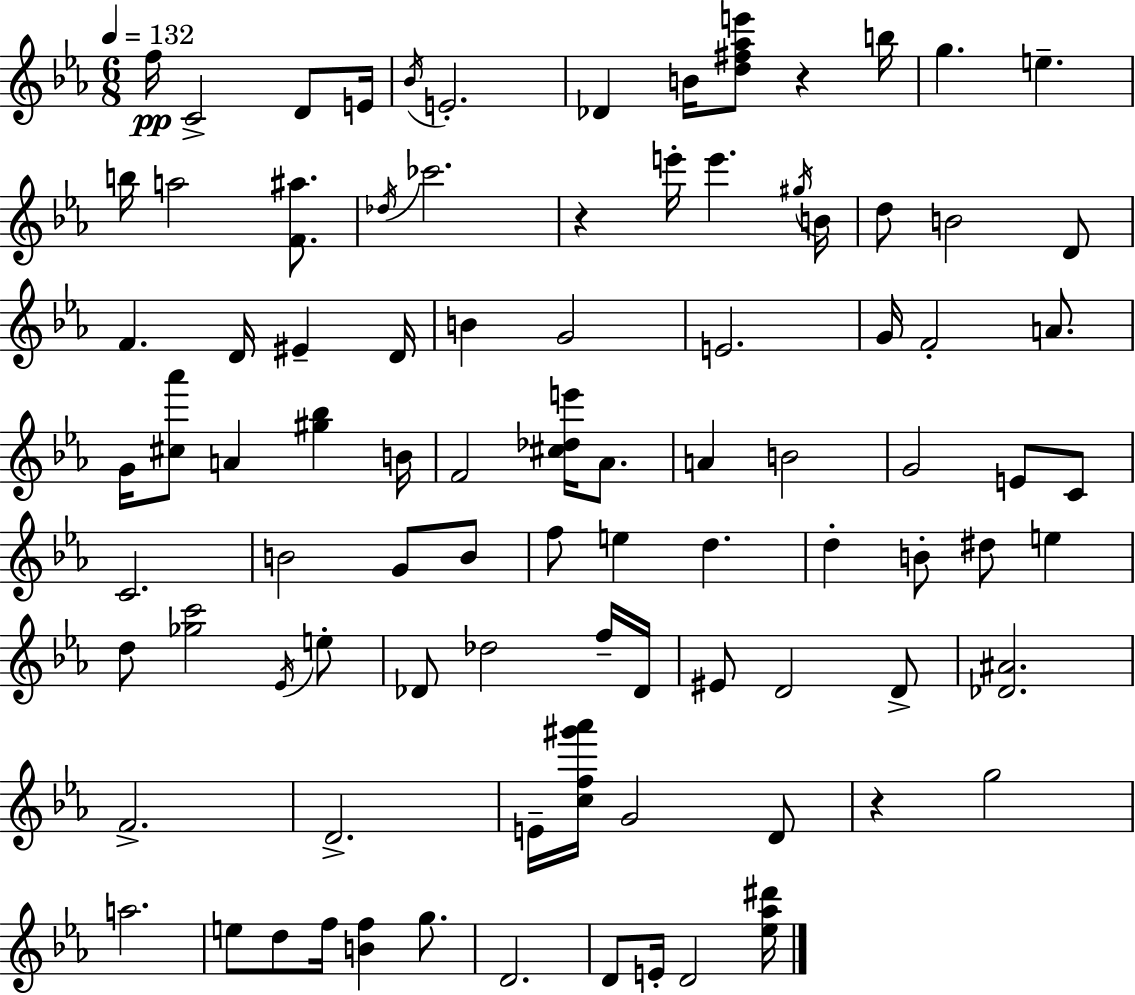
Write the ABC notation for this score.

X:1
T:
M:6/8
L:1/8
Q:1/4=132
K:Cm
!pp!f/2 !accent!C4 D =E/2 | {/B/2} .=E6 | _D2 =B/2 [=d^fa=e'] z2 =b/2 | g3 !tenuto!=e3 |
=b/2 =a4 [F^a]3/2 | {/_d/2} _c'6 | z2 .=e'/2 =e'3 {/^g/2} =B/2 | d =B4 D |
F3 D/2 !tenuto!^E2 D/2 | =B2 G4 | =E6 | G/2 .F4 =A3/2 |
G/2 [^ca'] =A2 [^gb]2 =B/2 | F4 [^c_d=e']/2 A3/2 | =A2 =B4 | G4 =E C |
C6 | =B4 G =B | f =e2 d3 | .d2 .=B ^d =e2 |
d [_gc']4 {/E/2} .=e | _D _d4 !tenuto!f/2 _D/2 | ^E D4 !accent!D | [_D^A]6 |
!accent!F6 | !accent!D6 | !tenuto!=E/2 [cf^g'a']/2 =G4 D | z2 g4 |
=a6 | =e d f/2 [=Bf]2 g3/2 | D6 | D .=E/2 D4 [_ea^d']/2 |]